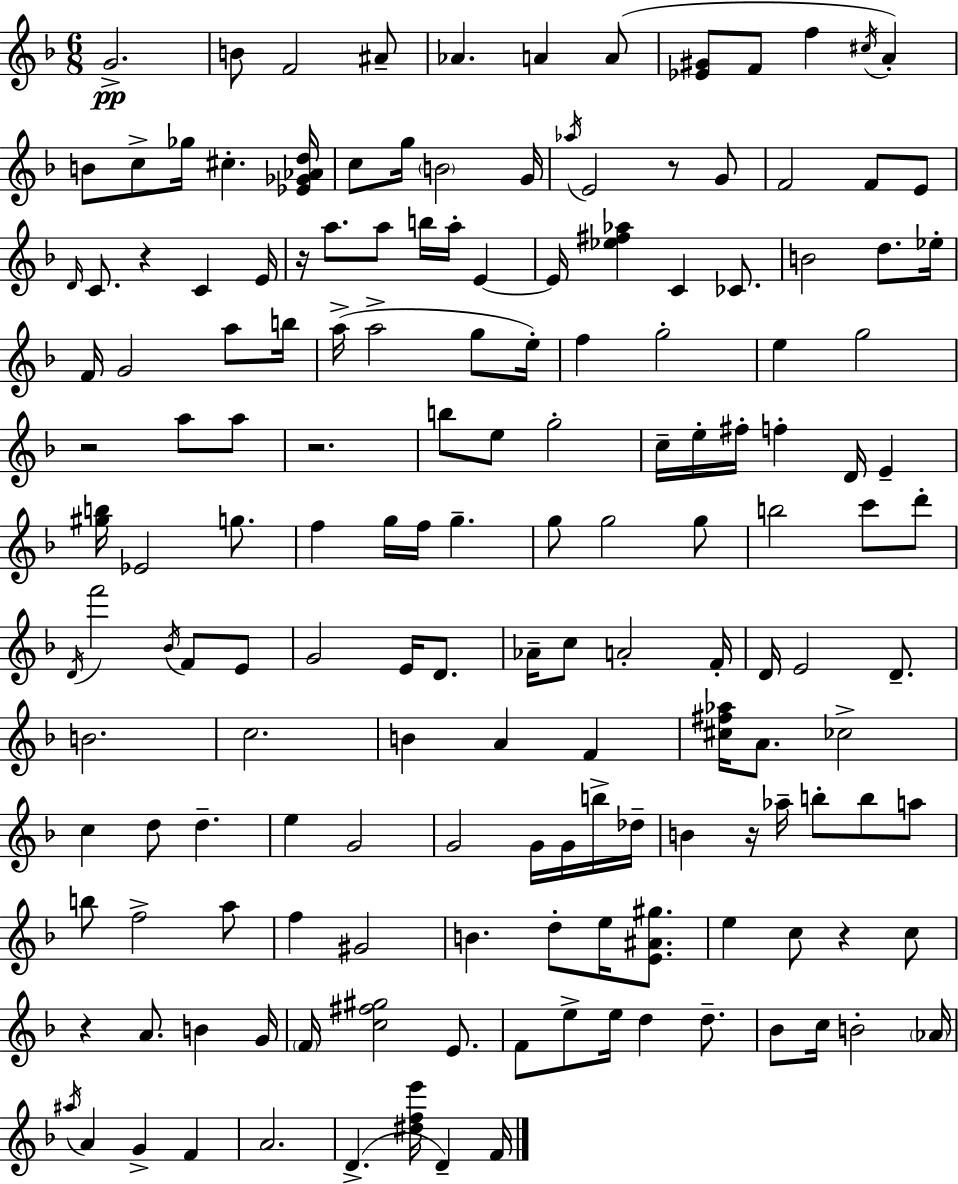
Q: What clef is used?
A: treble